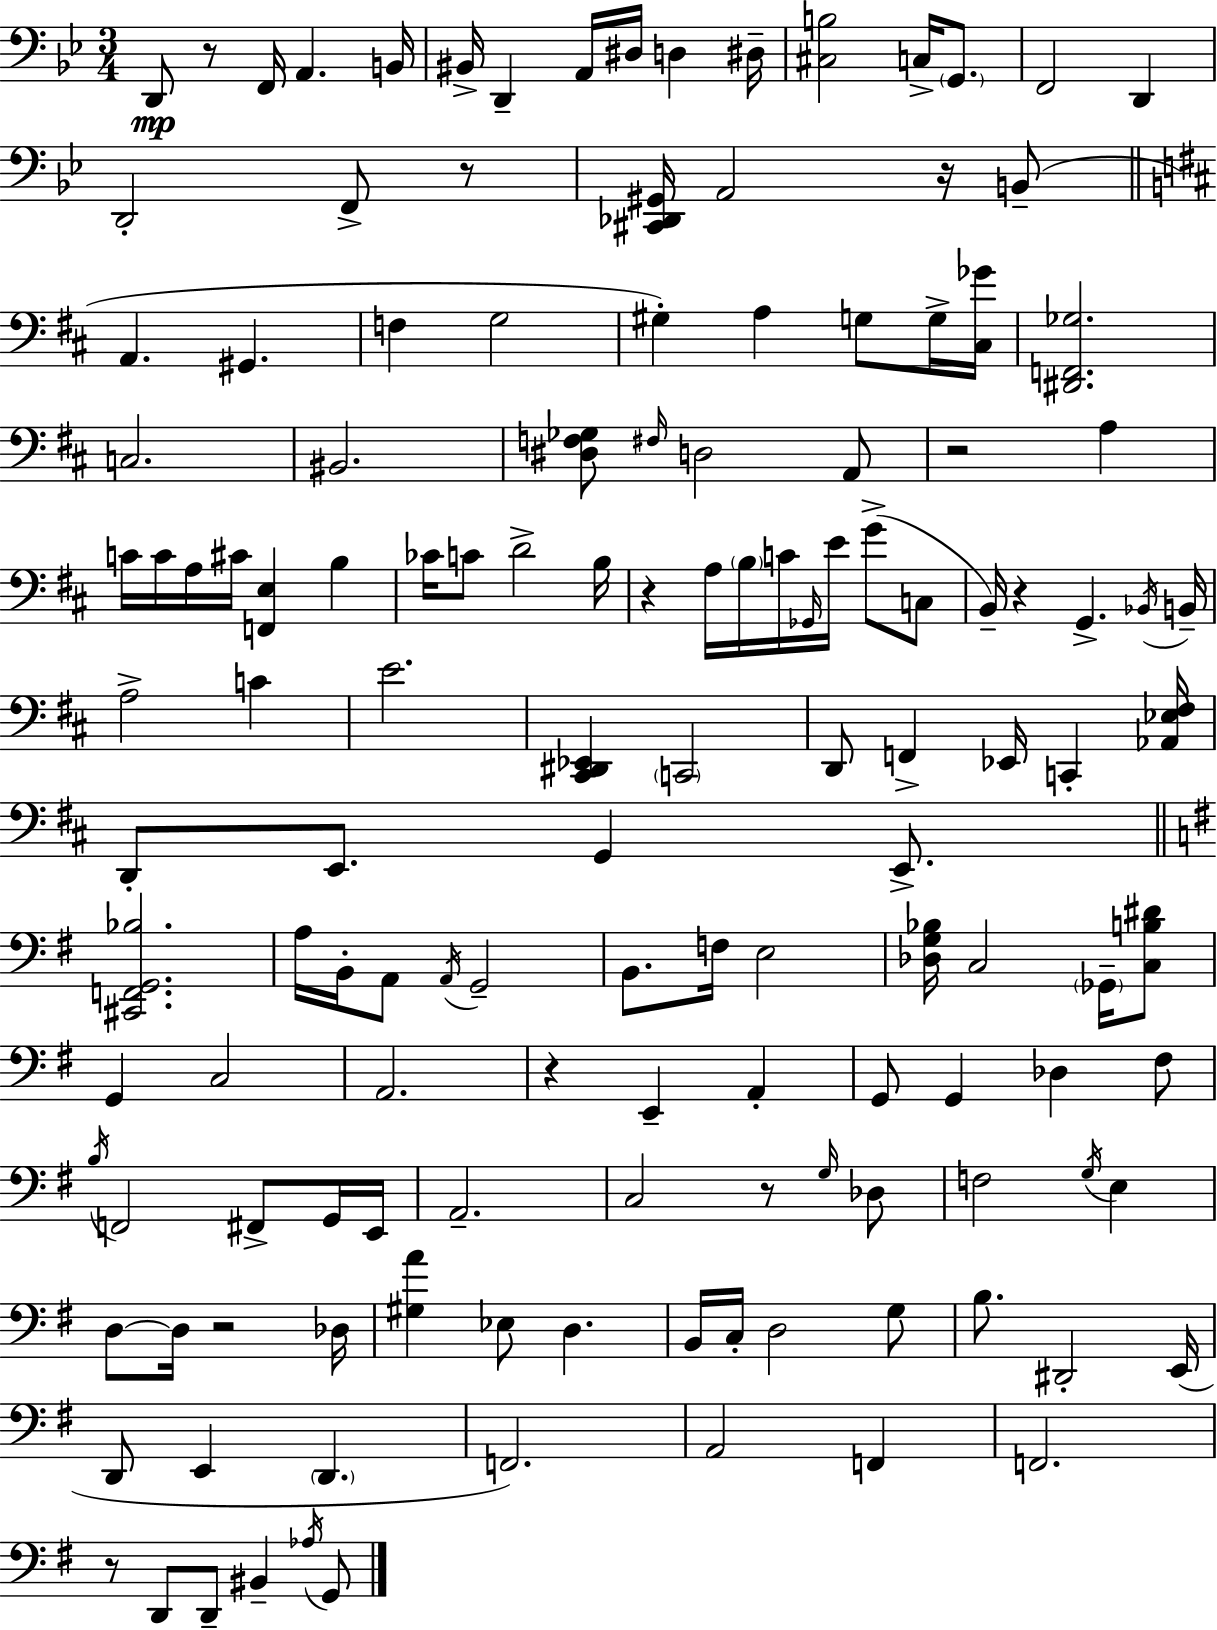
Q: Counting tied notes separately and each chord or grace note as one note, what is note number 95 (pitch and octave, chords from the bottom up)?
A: B3